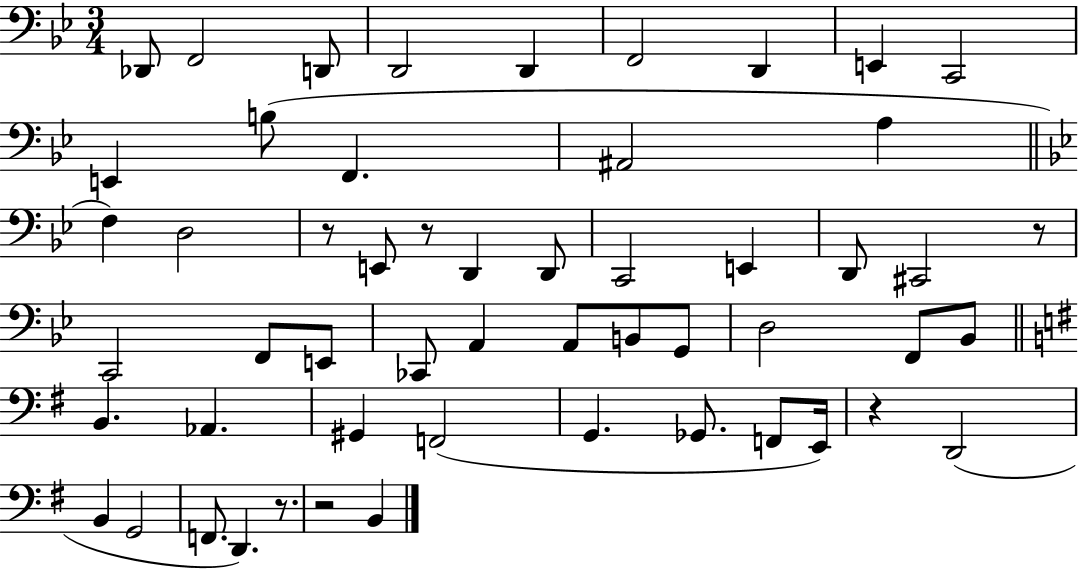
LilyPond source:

{
  \clef bass
  \numericTimeSignature
  \time 3/4
  \key bes \major
  des,8 f,2 d,8 | d,2 d,4 | f,2 d,4 | e,4 c,2 | \break e,4 b8( f,4. | ais,2 a4 | \bar "||" \break \key bes \major f4) d2 | r8 e,8 r8 d,4 d,8 | c,2 e,4 | d,8 cis,2 r8 | \break c,2 f,8 e,8 | ces,8 a,4 a,8 b,8 g,8 | d2 f,8 bes,8 | \bar "||" \break \key e \minor b,4. aes,4. | gis,4 f,2( | g,4. ges,8. f,8 e,16) | r4 d,2( | \break b,4 g,2 | f,8. d,4.) r8. | r2 b,4 | \bar "|."
}